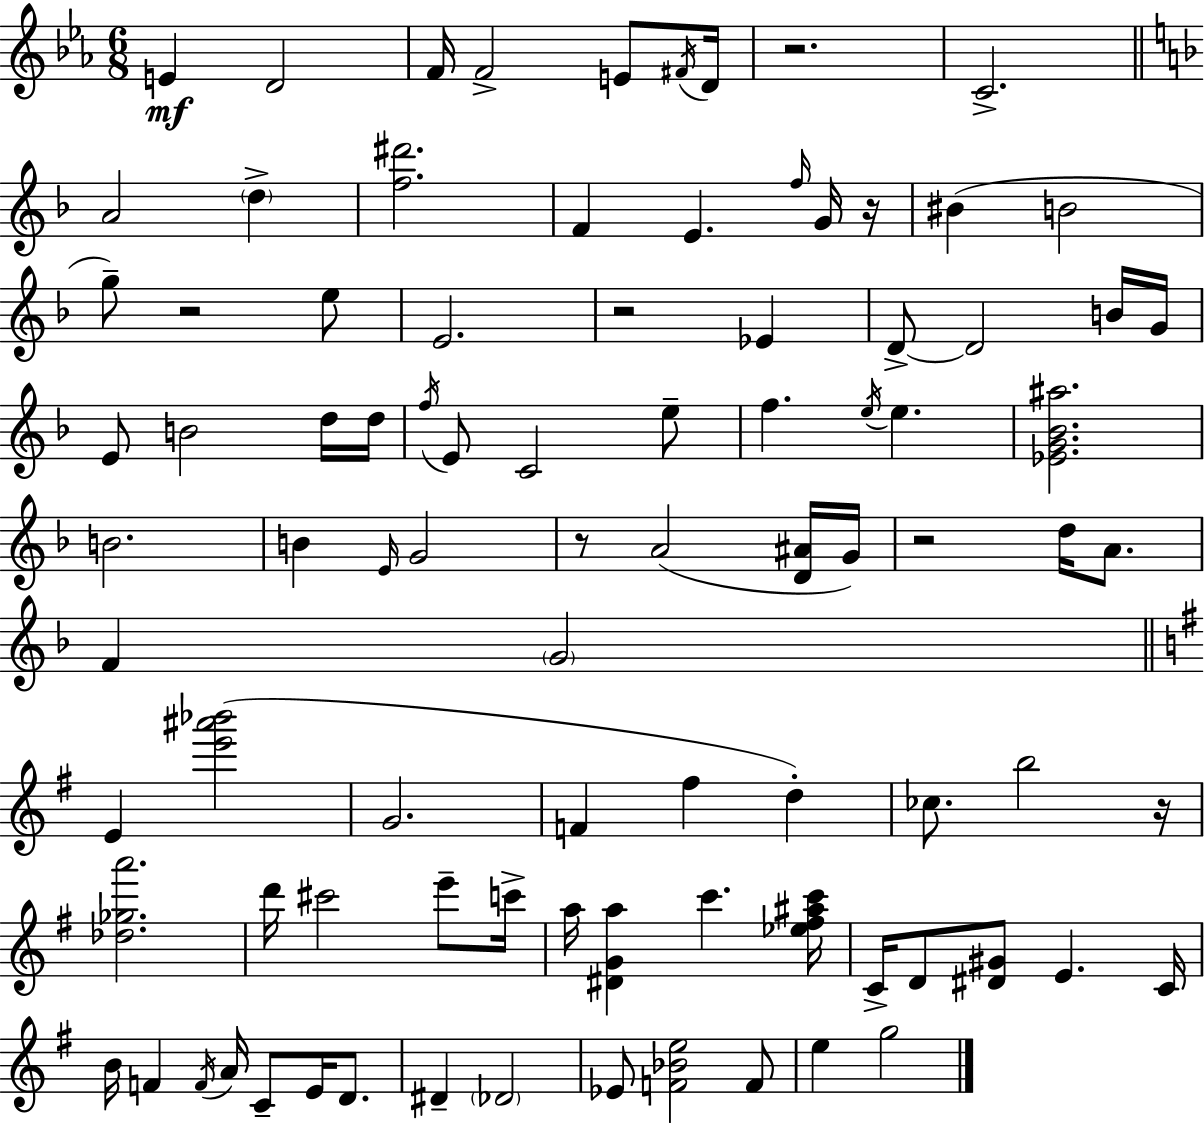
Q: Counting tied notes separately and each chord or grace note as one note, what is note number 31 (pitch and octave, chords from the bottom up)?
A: E4